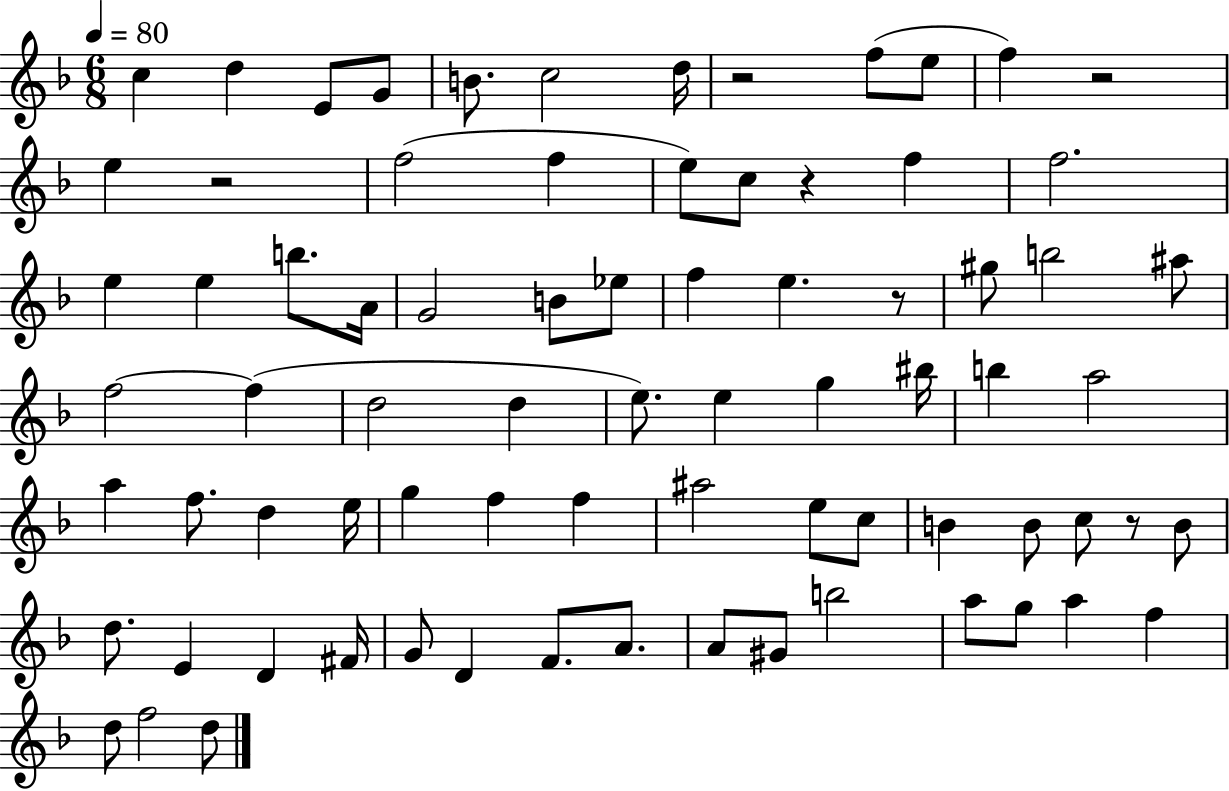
{
  \clef treble
  \numericTimeSignature
  \time 6/8
  \key f \major
  \tempo 4 = 80
  c''4 d''4 e'8 g'8 | b'8. c''2 d''16 | r2 f''8( e''8 | f''4) r2 | \break e''4 r2 | f''2( f''4 | e''8) c''8 r4 f''4 | f''2. | \break e''4 e''4 b''8. a'16 | g'2 b'8 ees''8 | f''4 e''4. r8 | gis''8 b''2 ais''8 | \break f''2~ f''4( | d''2 d''4 | e''8.) e''4 g''4 bis''16 | b''4 a''2 | \break a''4 f''8. d''4 e''16 | g''4 f''4 f''4 | ais''2 e''8 c''8 | b'4 b'8 c''8 r8 b'8 | \break d''8. e'4 d'4 fis'16 | g'8 d'4 f'8. a'8. | a'8 gis'8 b''2 | a''8 g''8 a''4 f''4 | \break d''8 f''2 d''8 | \bar "|."
}